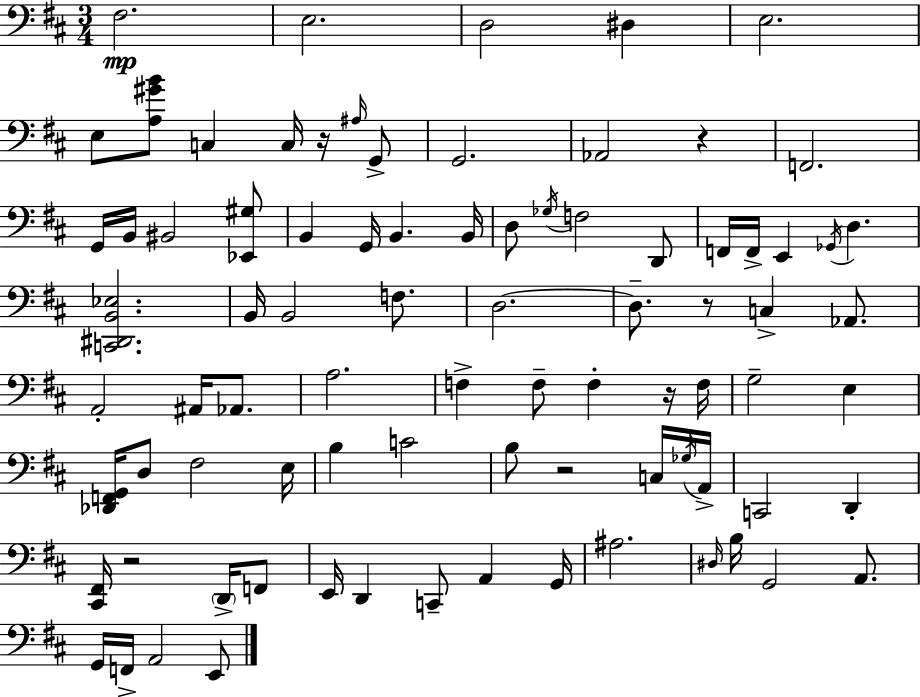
F#3/h. E3/h. D3/h D#3/q E3/h. E3/e [A3,G#4,B4]/e C3/q C3/s R/s {A#3/s} G2/e G2/h. Ab2/h R/q F2/h. G2/s B2/s B#2/h [Eb2,G#3]/e B2/q G2/s B2/q. B2/s D3/e {Gb3/s} F3/h D2/e F2/s F2/s E2/q {Gb2/s} D3/q. [C2,D#2,B2,Eb3]/h. B2/s B2/h F3/e. D3/h. D3/e. R/e C3/q Ab2/e. A2/h A#2/s Ab2/e. A3/h. F3/q F3/e F3/q R/s F3/s G3/h E3/q [Db2,F2,G2]/s D3/e F#3/h E3/s B3/q C4/h B3/e R/h C3/s {Gb3/s} A2/s C2/h D2/q [C#2,F#2]/s R/h D2/s F2/e E2/s D2/q C2/e A2/q G2/s A#3/h. {D#3/s} B3/s G2/h A2/e. G2/s F2/s A2/h E2/e